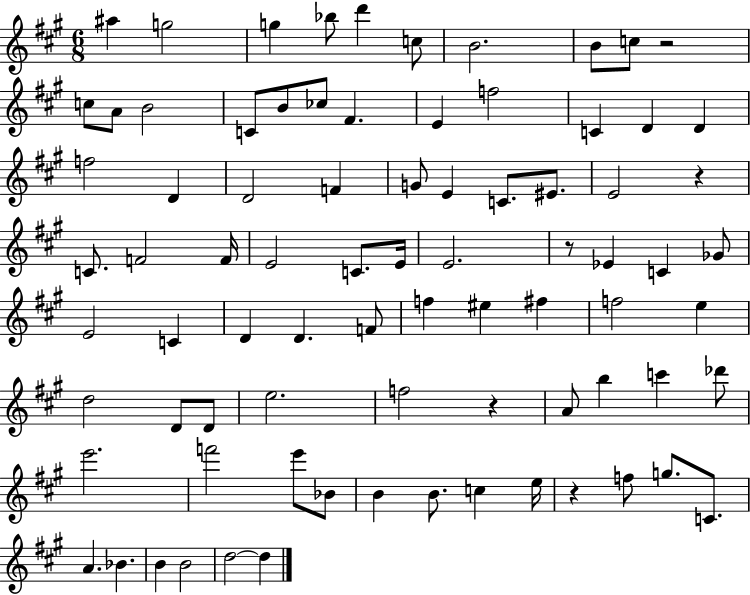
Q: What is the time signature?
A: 6/8